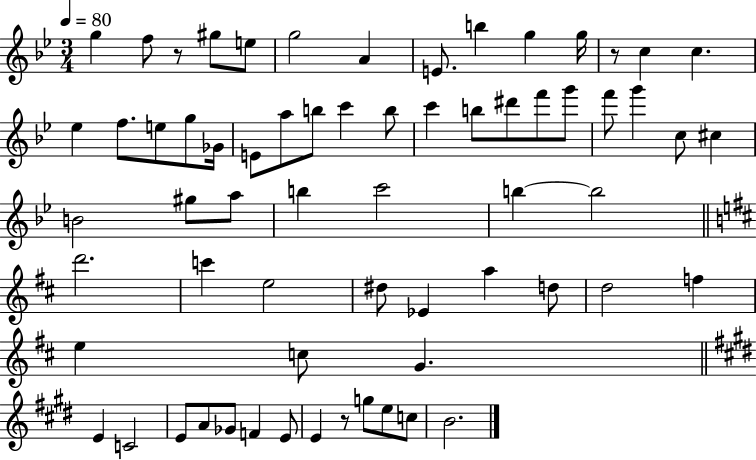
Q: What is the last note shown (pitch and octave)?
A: B4